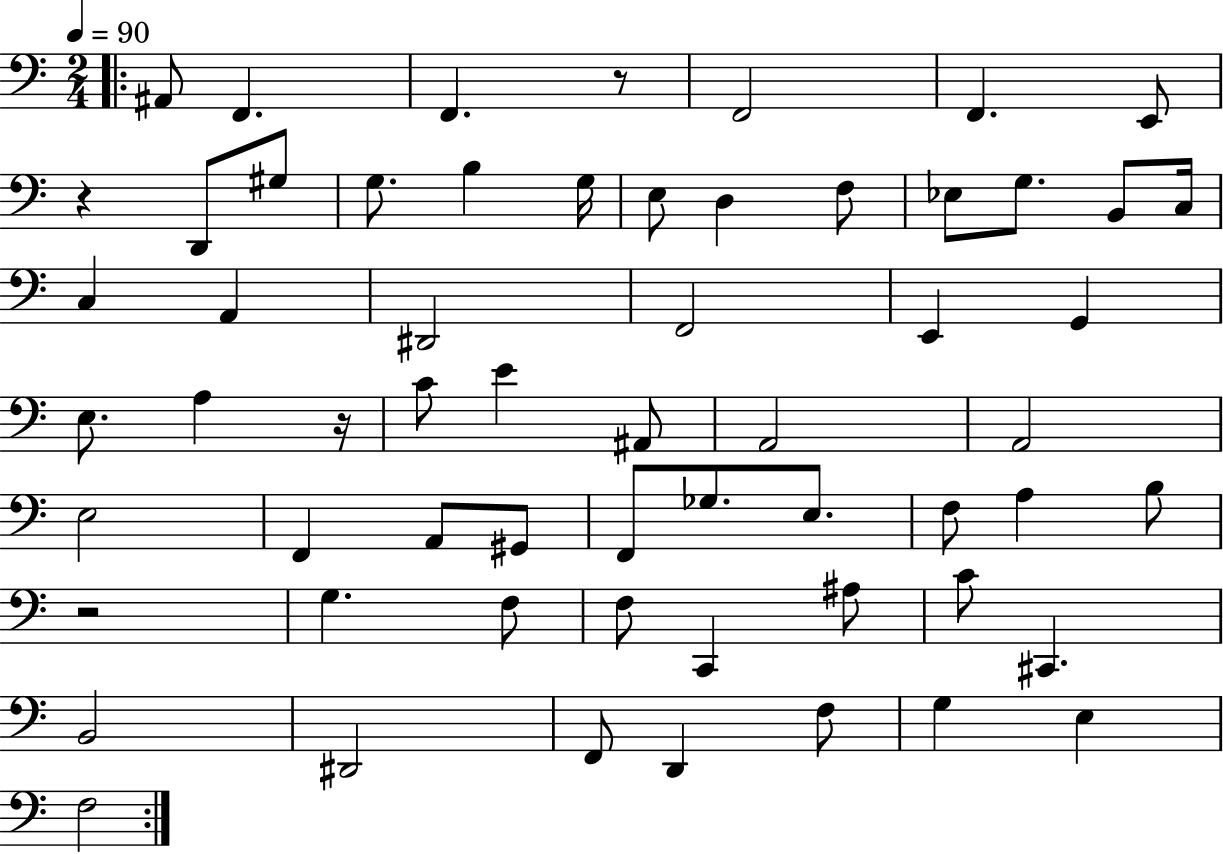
X:1
T:
M:2/4
L:1/8
Q:1/4=90
K:C clef=bass
|: ^A,, F,,3 | F,,3 z | F,,4 | F,,3 E,, |
z2 D,, ^G, | G,3/2 B,2 G,/2 | E, D,2 F, | _E, G,3/2 B,, C,/2 |
C,2 A,,2 | ^D,,4 | F,,4 | E,,2 G,,2 |
E,3/2 A,2 z/2 | C E2 ^A,, | A,,4 | A,,4 |
E,4 | F,,2 A,, ^G,, | F,, _G,3/2 E,3/2 | F, A,2 B, |
z4 | G,3 F, | F, C,,2 ^A, | C ^C,,3 |
B,,4 | ^D,,4 | F,, D,,2 F, | G,2 E,2 |
F,4 :|